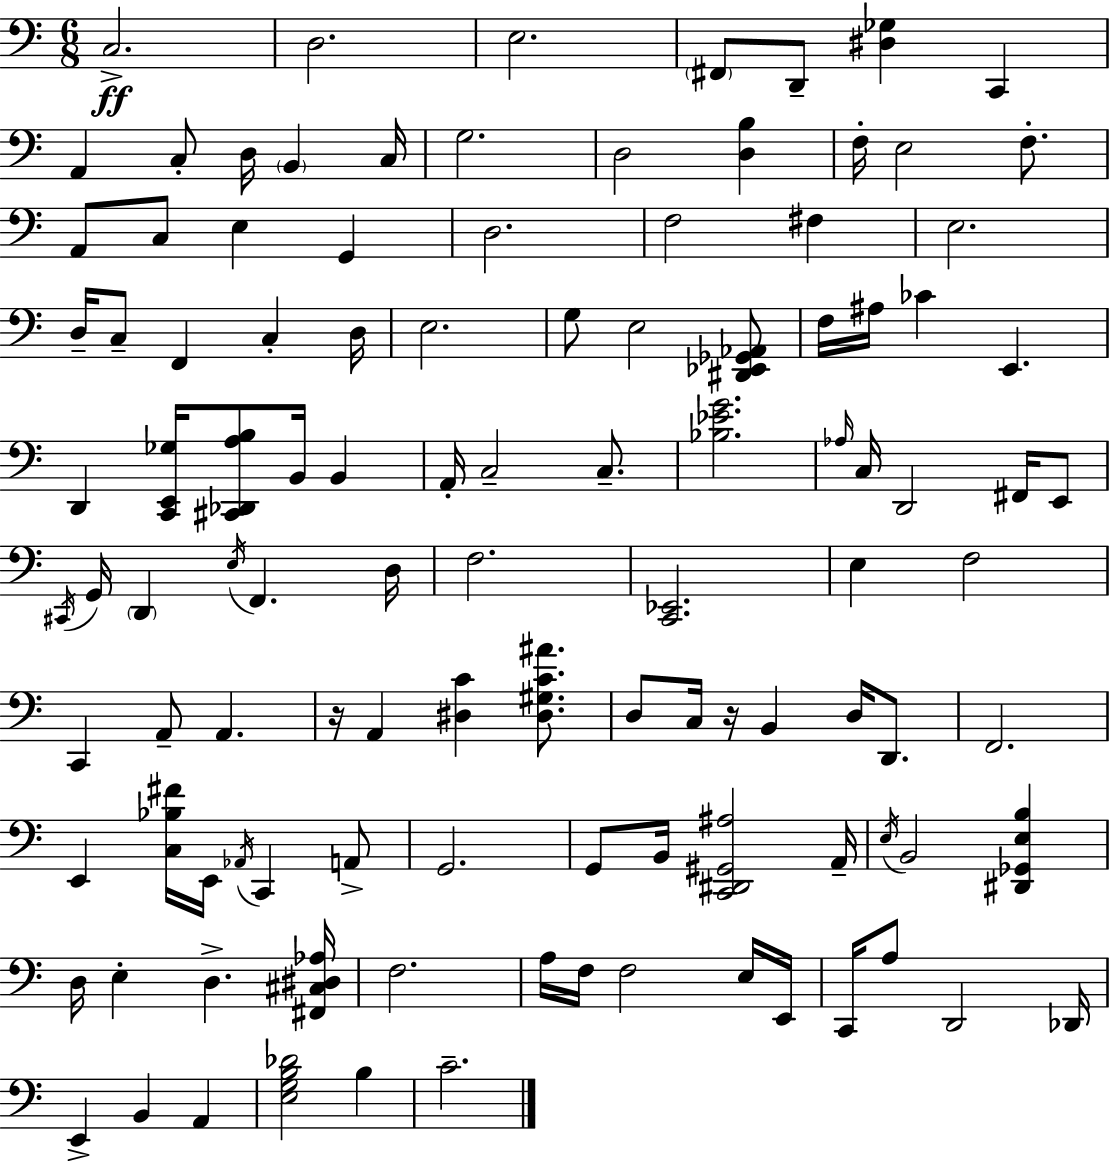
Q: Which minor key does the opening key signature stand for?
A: A minor